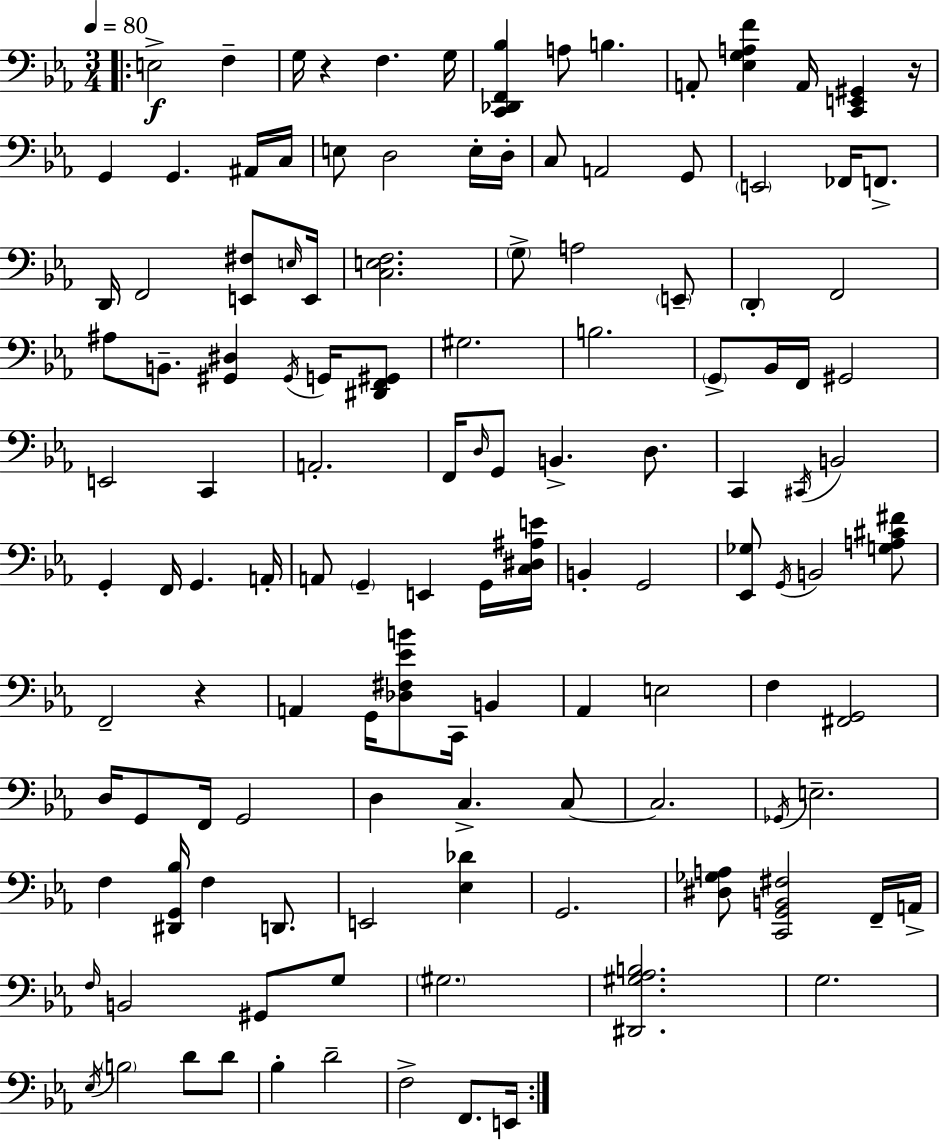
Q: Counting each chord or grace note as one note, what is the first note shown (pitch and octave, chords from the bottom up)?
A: E3